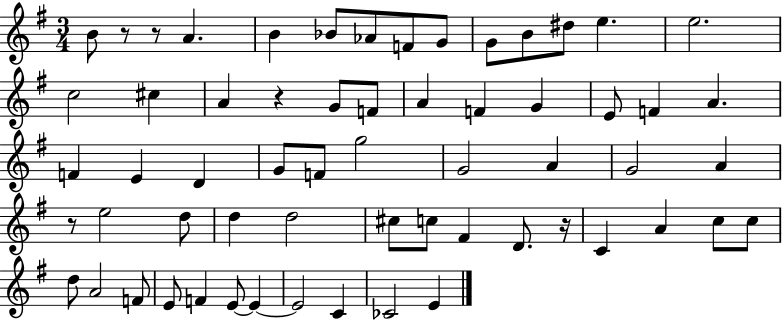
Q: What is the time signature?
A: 3/4